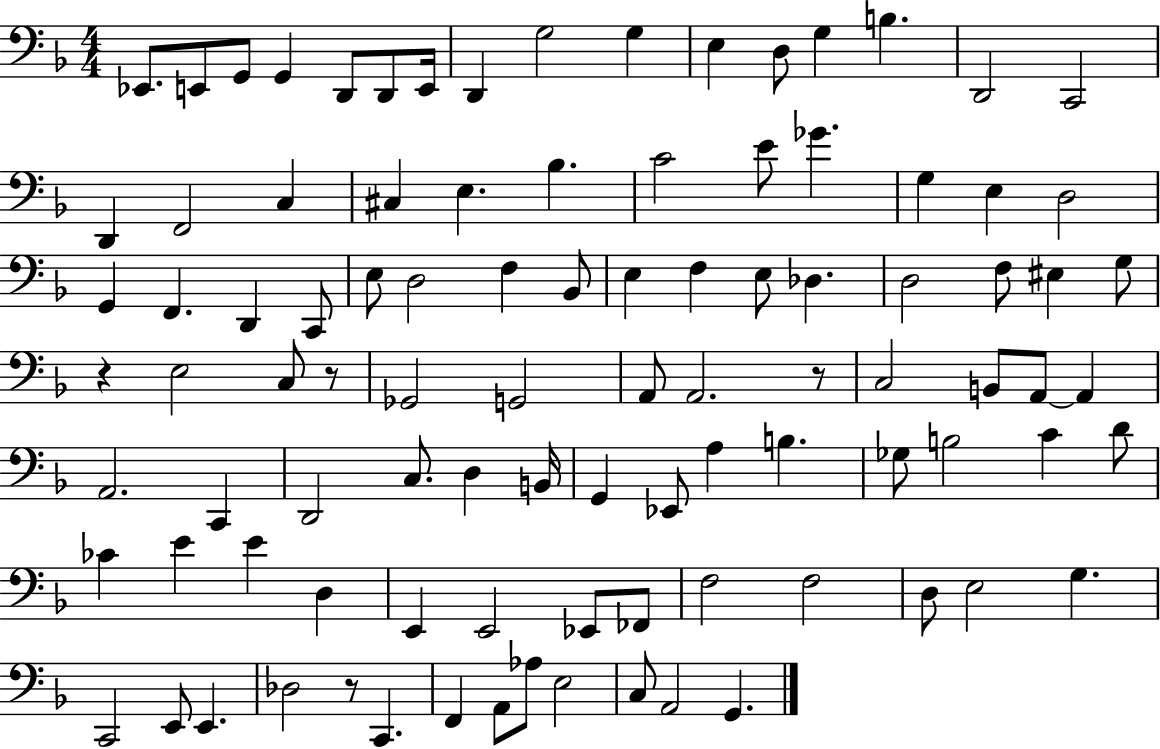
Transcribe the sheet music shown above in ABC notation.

X:1
T:
M:4/4
L:1/8
K:F clef=bass
_E,,3/2 =E,, G,, G,,2 D,, D,, =E,,/2 | D,,2 G,4 G,2 | E,2 D, G,2 =B,3 | D,,4 C,,4 |
D,,2 F,,4 C,2 | ^C,2 E,3 B,3 | C4 E _G3 | G,2 E,2 D,4 |
G,,2 F,,3 D,,2 C,, | E, D,4 F,2 B,, | E,2 F,2 E, _D,3 | D,4 F, ^E,2 G, |
z2 E,4 C, z | _G,,4 =G,,4 | A,, A,,6 z | C,4 =B,, A,,- A,,2 |
A,,6 C,,2 | D,,4 C,3/2 D,2 =B,,/2 | G,,2 _E,, A,2 =B,3 | _G, =B,4 C2 D |
_C2 E2 E2 D,2 | E,,2 E,,4 _E,, _F,, | F,4 F,4 | D, E,4 G,3 |
C,,4 E,, E,,3 | _D,4 z C,,3 | F,,2 A,, _A, E,4 | C, A,,4 G,,3 |]